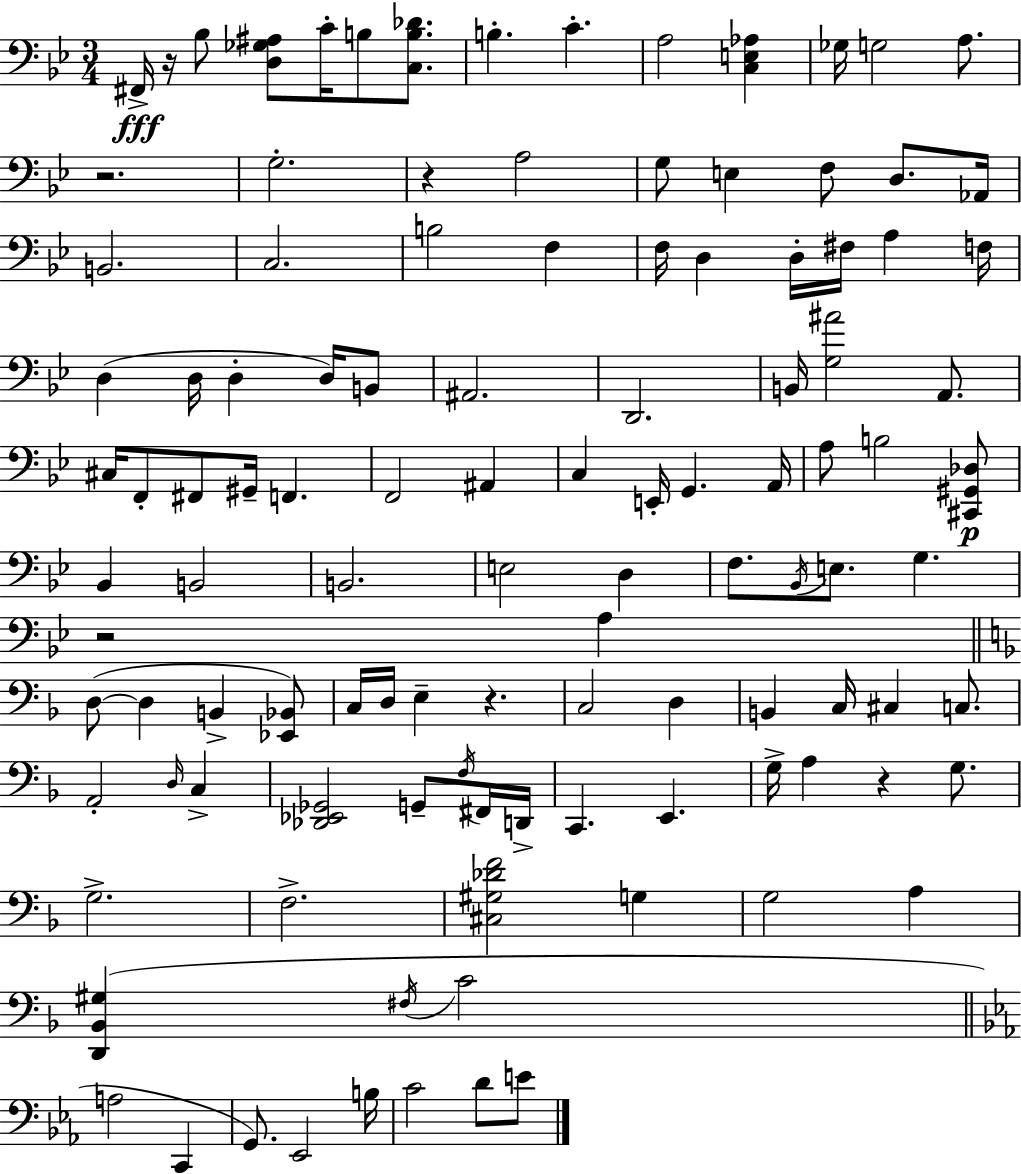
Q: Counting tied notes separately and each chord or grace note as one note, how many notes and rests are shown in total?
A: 113